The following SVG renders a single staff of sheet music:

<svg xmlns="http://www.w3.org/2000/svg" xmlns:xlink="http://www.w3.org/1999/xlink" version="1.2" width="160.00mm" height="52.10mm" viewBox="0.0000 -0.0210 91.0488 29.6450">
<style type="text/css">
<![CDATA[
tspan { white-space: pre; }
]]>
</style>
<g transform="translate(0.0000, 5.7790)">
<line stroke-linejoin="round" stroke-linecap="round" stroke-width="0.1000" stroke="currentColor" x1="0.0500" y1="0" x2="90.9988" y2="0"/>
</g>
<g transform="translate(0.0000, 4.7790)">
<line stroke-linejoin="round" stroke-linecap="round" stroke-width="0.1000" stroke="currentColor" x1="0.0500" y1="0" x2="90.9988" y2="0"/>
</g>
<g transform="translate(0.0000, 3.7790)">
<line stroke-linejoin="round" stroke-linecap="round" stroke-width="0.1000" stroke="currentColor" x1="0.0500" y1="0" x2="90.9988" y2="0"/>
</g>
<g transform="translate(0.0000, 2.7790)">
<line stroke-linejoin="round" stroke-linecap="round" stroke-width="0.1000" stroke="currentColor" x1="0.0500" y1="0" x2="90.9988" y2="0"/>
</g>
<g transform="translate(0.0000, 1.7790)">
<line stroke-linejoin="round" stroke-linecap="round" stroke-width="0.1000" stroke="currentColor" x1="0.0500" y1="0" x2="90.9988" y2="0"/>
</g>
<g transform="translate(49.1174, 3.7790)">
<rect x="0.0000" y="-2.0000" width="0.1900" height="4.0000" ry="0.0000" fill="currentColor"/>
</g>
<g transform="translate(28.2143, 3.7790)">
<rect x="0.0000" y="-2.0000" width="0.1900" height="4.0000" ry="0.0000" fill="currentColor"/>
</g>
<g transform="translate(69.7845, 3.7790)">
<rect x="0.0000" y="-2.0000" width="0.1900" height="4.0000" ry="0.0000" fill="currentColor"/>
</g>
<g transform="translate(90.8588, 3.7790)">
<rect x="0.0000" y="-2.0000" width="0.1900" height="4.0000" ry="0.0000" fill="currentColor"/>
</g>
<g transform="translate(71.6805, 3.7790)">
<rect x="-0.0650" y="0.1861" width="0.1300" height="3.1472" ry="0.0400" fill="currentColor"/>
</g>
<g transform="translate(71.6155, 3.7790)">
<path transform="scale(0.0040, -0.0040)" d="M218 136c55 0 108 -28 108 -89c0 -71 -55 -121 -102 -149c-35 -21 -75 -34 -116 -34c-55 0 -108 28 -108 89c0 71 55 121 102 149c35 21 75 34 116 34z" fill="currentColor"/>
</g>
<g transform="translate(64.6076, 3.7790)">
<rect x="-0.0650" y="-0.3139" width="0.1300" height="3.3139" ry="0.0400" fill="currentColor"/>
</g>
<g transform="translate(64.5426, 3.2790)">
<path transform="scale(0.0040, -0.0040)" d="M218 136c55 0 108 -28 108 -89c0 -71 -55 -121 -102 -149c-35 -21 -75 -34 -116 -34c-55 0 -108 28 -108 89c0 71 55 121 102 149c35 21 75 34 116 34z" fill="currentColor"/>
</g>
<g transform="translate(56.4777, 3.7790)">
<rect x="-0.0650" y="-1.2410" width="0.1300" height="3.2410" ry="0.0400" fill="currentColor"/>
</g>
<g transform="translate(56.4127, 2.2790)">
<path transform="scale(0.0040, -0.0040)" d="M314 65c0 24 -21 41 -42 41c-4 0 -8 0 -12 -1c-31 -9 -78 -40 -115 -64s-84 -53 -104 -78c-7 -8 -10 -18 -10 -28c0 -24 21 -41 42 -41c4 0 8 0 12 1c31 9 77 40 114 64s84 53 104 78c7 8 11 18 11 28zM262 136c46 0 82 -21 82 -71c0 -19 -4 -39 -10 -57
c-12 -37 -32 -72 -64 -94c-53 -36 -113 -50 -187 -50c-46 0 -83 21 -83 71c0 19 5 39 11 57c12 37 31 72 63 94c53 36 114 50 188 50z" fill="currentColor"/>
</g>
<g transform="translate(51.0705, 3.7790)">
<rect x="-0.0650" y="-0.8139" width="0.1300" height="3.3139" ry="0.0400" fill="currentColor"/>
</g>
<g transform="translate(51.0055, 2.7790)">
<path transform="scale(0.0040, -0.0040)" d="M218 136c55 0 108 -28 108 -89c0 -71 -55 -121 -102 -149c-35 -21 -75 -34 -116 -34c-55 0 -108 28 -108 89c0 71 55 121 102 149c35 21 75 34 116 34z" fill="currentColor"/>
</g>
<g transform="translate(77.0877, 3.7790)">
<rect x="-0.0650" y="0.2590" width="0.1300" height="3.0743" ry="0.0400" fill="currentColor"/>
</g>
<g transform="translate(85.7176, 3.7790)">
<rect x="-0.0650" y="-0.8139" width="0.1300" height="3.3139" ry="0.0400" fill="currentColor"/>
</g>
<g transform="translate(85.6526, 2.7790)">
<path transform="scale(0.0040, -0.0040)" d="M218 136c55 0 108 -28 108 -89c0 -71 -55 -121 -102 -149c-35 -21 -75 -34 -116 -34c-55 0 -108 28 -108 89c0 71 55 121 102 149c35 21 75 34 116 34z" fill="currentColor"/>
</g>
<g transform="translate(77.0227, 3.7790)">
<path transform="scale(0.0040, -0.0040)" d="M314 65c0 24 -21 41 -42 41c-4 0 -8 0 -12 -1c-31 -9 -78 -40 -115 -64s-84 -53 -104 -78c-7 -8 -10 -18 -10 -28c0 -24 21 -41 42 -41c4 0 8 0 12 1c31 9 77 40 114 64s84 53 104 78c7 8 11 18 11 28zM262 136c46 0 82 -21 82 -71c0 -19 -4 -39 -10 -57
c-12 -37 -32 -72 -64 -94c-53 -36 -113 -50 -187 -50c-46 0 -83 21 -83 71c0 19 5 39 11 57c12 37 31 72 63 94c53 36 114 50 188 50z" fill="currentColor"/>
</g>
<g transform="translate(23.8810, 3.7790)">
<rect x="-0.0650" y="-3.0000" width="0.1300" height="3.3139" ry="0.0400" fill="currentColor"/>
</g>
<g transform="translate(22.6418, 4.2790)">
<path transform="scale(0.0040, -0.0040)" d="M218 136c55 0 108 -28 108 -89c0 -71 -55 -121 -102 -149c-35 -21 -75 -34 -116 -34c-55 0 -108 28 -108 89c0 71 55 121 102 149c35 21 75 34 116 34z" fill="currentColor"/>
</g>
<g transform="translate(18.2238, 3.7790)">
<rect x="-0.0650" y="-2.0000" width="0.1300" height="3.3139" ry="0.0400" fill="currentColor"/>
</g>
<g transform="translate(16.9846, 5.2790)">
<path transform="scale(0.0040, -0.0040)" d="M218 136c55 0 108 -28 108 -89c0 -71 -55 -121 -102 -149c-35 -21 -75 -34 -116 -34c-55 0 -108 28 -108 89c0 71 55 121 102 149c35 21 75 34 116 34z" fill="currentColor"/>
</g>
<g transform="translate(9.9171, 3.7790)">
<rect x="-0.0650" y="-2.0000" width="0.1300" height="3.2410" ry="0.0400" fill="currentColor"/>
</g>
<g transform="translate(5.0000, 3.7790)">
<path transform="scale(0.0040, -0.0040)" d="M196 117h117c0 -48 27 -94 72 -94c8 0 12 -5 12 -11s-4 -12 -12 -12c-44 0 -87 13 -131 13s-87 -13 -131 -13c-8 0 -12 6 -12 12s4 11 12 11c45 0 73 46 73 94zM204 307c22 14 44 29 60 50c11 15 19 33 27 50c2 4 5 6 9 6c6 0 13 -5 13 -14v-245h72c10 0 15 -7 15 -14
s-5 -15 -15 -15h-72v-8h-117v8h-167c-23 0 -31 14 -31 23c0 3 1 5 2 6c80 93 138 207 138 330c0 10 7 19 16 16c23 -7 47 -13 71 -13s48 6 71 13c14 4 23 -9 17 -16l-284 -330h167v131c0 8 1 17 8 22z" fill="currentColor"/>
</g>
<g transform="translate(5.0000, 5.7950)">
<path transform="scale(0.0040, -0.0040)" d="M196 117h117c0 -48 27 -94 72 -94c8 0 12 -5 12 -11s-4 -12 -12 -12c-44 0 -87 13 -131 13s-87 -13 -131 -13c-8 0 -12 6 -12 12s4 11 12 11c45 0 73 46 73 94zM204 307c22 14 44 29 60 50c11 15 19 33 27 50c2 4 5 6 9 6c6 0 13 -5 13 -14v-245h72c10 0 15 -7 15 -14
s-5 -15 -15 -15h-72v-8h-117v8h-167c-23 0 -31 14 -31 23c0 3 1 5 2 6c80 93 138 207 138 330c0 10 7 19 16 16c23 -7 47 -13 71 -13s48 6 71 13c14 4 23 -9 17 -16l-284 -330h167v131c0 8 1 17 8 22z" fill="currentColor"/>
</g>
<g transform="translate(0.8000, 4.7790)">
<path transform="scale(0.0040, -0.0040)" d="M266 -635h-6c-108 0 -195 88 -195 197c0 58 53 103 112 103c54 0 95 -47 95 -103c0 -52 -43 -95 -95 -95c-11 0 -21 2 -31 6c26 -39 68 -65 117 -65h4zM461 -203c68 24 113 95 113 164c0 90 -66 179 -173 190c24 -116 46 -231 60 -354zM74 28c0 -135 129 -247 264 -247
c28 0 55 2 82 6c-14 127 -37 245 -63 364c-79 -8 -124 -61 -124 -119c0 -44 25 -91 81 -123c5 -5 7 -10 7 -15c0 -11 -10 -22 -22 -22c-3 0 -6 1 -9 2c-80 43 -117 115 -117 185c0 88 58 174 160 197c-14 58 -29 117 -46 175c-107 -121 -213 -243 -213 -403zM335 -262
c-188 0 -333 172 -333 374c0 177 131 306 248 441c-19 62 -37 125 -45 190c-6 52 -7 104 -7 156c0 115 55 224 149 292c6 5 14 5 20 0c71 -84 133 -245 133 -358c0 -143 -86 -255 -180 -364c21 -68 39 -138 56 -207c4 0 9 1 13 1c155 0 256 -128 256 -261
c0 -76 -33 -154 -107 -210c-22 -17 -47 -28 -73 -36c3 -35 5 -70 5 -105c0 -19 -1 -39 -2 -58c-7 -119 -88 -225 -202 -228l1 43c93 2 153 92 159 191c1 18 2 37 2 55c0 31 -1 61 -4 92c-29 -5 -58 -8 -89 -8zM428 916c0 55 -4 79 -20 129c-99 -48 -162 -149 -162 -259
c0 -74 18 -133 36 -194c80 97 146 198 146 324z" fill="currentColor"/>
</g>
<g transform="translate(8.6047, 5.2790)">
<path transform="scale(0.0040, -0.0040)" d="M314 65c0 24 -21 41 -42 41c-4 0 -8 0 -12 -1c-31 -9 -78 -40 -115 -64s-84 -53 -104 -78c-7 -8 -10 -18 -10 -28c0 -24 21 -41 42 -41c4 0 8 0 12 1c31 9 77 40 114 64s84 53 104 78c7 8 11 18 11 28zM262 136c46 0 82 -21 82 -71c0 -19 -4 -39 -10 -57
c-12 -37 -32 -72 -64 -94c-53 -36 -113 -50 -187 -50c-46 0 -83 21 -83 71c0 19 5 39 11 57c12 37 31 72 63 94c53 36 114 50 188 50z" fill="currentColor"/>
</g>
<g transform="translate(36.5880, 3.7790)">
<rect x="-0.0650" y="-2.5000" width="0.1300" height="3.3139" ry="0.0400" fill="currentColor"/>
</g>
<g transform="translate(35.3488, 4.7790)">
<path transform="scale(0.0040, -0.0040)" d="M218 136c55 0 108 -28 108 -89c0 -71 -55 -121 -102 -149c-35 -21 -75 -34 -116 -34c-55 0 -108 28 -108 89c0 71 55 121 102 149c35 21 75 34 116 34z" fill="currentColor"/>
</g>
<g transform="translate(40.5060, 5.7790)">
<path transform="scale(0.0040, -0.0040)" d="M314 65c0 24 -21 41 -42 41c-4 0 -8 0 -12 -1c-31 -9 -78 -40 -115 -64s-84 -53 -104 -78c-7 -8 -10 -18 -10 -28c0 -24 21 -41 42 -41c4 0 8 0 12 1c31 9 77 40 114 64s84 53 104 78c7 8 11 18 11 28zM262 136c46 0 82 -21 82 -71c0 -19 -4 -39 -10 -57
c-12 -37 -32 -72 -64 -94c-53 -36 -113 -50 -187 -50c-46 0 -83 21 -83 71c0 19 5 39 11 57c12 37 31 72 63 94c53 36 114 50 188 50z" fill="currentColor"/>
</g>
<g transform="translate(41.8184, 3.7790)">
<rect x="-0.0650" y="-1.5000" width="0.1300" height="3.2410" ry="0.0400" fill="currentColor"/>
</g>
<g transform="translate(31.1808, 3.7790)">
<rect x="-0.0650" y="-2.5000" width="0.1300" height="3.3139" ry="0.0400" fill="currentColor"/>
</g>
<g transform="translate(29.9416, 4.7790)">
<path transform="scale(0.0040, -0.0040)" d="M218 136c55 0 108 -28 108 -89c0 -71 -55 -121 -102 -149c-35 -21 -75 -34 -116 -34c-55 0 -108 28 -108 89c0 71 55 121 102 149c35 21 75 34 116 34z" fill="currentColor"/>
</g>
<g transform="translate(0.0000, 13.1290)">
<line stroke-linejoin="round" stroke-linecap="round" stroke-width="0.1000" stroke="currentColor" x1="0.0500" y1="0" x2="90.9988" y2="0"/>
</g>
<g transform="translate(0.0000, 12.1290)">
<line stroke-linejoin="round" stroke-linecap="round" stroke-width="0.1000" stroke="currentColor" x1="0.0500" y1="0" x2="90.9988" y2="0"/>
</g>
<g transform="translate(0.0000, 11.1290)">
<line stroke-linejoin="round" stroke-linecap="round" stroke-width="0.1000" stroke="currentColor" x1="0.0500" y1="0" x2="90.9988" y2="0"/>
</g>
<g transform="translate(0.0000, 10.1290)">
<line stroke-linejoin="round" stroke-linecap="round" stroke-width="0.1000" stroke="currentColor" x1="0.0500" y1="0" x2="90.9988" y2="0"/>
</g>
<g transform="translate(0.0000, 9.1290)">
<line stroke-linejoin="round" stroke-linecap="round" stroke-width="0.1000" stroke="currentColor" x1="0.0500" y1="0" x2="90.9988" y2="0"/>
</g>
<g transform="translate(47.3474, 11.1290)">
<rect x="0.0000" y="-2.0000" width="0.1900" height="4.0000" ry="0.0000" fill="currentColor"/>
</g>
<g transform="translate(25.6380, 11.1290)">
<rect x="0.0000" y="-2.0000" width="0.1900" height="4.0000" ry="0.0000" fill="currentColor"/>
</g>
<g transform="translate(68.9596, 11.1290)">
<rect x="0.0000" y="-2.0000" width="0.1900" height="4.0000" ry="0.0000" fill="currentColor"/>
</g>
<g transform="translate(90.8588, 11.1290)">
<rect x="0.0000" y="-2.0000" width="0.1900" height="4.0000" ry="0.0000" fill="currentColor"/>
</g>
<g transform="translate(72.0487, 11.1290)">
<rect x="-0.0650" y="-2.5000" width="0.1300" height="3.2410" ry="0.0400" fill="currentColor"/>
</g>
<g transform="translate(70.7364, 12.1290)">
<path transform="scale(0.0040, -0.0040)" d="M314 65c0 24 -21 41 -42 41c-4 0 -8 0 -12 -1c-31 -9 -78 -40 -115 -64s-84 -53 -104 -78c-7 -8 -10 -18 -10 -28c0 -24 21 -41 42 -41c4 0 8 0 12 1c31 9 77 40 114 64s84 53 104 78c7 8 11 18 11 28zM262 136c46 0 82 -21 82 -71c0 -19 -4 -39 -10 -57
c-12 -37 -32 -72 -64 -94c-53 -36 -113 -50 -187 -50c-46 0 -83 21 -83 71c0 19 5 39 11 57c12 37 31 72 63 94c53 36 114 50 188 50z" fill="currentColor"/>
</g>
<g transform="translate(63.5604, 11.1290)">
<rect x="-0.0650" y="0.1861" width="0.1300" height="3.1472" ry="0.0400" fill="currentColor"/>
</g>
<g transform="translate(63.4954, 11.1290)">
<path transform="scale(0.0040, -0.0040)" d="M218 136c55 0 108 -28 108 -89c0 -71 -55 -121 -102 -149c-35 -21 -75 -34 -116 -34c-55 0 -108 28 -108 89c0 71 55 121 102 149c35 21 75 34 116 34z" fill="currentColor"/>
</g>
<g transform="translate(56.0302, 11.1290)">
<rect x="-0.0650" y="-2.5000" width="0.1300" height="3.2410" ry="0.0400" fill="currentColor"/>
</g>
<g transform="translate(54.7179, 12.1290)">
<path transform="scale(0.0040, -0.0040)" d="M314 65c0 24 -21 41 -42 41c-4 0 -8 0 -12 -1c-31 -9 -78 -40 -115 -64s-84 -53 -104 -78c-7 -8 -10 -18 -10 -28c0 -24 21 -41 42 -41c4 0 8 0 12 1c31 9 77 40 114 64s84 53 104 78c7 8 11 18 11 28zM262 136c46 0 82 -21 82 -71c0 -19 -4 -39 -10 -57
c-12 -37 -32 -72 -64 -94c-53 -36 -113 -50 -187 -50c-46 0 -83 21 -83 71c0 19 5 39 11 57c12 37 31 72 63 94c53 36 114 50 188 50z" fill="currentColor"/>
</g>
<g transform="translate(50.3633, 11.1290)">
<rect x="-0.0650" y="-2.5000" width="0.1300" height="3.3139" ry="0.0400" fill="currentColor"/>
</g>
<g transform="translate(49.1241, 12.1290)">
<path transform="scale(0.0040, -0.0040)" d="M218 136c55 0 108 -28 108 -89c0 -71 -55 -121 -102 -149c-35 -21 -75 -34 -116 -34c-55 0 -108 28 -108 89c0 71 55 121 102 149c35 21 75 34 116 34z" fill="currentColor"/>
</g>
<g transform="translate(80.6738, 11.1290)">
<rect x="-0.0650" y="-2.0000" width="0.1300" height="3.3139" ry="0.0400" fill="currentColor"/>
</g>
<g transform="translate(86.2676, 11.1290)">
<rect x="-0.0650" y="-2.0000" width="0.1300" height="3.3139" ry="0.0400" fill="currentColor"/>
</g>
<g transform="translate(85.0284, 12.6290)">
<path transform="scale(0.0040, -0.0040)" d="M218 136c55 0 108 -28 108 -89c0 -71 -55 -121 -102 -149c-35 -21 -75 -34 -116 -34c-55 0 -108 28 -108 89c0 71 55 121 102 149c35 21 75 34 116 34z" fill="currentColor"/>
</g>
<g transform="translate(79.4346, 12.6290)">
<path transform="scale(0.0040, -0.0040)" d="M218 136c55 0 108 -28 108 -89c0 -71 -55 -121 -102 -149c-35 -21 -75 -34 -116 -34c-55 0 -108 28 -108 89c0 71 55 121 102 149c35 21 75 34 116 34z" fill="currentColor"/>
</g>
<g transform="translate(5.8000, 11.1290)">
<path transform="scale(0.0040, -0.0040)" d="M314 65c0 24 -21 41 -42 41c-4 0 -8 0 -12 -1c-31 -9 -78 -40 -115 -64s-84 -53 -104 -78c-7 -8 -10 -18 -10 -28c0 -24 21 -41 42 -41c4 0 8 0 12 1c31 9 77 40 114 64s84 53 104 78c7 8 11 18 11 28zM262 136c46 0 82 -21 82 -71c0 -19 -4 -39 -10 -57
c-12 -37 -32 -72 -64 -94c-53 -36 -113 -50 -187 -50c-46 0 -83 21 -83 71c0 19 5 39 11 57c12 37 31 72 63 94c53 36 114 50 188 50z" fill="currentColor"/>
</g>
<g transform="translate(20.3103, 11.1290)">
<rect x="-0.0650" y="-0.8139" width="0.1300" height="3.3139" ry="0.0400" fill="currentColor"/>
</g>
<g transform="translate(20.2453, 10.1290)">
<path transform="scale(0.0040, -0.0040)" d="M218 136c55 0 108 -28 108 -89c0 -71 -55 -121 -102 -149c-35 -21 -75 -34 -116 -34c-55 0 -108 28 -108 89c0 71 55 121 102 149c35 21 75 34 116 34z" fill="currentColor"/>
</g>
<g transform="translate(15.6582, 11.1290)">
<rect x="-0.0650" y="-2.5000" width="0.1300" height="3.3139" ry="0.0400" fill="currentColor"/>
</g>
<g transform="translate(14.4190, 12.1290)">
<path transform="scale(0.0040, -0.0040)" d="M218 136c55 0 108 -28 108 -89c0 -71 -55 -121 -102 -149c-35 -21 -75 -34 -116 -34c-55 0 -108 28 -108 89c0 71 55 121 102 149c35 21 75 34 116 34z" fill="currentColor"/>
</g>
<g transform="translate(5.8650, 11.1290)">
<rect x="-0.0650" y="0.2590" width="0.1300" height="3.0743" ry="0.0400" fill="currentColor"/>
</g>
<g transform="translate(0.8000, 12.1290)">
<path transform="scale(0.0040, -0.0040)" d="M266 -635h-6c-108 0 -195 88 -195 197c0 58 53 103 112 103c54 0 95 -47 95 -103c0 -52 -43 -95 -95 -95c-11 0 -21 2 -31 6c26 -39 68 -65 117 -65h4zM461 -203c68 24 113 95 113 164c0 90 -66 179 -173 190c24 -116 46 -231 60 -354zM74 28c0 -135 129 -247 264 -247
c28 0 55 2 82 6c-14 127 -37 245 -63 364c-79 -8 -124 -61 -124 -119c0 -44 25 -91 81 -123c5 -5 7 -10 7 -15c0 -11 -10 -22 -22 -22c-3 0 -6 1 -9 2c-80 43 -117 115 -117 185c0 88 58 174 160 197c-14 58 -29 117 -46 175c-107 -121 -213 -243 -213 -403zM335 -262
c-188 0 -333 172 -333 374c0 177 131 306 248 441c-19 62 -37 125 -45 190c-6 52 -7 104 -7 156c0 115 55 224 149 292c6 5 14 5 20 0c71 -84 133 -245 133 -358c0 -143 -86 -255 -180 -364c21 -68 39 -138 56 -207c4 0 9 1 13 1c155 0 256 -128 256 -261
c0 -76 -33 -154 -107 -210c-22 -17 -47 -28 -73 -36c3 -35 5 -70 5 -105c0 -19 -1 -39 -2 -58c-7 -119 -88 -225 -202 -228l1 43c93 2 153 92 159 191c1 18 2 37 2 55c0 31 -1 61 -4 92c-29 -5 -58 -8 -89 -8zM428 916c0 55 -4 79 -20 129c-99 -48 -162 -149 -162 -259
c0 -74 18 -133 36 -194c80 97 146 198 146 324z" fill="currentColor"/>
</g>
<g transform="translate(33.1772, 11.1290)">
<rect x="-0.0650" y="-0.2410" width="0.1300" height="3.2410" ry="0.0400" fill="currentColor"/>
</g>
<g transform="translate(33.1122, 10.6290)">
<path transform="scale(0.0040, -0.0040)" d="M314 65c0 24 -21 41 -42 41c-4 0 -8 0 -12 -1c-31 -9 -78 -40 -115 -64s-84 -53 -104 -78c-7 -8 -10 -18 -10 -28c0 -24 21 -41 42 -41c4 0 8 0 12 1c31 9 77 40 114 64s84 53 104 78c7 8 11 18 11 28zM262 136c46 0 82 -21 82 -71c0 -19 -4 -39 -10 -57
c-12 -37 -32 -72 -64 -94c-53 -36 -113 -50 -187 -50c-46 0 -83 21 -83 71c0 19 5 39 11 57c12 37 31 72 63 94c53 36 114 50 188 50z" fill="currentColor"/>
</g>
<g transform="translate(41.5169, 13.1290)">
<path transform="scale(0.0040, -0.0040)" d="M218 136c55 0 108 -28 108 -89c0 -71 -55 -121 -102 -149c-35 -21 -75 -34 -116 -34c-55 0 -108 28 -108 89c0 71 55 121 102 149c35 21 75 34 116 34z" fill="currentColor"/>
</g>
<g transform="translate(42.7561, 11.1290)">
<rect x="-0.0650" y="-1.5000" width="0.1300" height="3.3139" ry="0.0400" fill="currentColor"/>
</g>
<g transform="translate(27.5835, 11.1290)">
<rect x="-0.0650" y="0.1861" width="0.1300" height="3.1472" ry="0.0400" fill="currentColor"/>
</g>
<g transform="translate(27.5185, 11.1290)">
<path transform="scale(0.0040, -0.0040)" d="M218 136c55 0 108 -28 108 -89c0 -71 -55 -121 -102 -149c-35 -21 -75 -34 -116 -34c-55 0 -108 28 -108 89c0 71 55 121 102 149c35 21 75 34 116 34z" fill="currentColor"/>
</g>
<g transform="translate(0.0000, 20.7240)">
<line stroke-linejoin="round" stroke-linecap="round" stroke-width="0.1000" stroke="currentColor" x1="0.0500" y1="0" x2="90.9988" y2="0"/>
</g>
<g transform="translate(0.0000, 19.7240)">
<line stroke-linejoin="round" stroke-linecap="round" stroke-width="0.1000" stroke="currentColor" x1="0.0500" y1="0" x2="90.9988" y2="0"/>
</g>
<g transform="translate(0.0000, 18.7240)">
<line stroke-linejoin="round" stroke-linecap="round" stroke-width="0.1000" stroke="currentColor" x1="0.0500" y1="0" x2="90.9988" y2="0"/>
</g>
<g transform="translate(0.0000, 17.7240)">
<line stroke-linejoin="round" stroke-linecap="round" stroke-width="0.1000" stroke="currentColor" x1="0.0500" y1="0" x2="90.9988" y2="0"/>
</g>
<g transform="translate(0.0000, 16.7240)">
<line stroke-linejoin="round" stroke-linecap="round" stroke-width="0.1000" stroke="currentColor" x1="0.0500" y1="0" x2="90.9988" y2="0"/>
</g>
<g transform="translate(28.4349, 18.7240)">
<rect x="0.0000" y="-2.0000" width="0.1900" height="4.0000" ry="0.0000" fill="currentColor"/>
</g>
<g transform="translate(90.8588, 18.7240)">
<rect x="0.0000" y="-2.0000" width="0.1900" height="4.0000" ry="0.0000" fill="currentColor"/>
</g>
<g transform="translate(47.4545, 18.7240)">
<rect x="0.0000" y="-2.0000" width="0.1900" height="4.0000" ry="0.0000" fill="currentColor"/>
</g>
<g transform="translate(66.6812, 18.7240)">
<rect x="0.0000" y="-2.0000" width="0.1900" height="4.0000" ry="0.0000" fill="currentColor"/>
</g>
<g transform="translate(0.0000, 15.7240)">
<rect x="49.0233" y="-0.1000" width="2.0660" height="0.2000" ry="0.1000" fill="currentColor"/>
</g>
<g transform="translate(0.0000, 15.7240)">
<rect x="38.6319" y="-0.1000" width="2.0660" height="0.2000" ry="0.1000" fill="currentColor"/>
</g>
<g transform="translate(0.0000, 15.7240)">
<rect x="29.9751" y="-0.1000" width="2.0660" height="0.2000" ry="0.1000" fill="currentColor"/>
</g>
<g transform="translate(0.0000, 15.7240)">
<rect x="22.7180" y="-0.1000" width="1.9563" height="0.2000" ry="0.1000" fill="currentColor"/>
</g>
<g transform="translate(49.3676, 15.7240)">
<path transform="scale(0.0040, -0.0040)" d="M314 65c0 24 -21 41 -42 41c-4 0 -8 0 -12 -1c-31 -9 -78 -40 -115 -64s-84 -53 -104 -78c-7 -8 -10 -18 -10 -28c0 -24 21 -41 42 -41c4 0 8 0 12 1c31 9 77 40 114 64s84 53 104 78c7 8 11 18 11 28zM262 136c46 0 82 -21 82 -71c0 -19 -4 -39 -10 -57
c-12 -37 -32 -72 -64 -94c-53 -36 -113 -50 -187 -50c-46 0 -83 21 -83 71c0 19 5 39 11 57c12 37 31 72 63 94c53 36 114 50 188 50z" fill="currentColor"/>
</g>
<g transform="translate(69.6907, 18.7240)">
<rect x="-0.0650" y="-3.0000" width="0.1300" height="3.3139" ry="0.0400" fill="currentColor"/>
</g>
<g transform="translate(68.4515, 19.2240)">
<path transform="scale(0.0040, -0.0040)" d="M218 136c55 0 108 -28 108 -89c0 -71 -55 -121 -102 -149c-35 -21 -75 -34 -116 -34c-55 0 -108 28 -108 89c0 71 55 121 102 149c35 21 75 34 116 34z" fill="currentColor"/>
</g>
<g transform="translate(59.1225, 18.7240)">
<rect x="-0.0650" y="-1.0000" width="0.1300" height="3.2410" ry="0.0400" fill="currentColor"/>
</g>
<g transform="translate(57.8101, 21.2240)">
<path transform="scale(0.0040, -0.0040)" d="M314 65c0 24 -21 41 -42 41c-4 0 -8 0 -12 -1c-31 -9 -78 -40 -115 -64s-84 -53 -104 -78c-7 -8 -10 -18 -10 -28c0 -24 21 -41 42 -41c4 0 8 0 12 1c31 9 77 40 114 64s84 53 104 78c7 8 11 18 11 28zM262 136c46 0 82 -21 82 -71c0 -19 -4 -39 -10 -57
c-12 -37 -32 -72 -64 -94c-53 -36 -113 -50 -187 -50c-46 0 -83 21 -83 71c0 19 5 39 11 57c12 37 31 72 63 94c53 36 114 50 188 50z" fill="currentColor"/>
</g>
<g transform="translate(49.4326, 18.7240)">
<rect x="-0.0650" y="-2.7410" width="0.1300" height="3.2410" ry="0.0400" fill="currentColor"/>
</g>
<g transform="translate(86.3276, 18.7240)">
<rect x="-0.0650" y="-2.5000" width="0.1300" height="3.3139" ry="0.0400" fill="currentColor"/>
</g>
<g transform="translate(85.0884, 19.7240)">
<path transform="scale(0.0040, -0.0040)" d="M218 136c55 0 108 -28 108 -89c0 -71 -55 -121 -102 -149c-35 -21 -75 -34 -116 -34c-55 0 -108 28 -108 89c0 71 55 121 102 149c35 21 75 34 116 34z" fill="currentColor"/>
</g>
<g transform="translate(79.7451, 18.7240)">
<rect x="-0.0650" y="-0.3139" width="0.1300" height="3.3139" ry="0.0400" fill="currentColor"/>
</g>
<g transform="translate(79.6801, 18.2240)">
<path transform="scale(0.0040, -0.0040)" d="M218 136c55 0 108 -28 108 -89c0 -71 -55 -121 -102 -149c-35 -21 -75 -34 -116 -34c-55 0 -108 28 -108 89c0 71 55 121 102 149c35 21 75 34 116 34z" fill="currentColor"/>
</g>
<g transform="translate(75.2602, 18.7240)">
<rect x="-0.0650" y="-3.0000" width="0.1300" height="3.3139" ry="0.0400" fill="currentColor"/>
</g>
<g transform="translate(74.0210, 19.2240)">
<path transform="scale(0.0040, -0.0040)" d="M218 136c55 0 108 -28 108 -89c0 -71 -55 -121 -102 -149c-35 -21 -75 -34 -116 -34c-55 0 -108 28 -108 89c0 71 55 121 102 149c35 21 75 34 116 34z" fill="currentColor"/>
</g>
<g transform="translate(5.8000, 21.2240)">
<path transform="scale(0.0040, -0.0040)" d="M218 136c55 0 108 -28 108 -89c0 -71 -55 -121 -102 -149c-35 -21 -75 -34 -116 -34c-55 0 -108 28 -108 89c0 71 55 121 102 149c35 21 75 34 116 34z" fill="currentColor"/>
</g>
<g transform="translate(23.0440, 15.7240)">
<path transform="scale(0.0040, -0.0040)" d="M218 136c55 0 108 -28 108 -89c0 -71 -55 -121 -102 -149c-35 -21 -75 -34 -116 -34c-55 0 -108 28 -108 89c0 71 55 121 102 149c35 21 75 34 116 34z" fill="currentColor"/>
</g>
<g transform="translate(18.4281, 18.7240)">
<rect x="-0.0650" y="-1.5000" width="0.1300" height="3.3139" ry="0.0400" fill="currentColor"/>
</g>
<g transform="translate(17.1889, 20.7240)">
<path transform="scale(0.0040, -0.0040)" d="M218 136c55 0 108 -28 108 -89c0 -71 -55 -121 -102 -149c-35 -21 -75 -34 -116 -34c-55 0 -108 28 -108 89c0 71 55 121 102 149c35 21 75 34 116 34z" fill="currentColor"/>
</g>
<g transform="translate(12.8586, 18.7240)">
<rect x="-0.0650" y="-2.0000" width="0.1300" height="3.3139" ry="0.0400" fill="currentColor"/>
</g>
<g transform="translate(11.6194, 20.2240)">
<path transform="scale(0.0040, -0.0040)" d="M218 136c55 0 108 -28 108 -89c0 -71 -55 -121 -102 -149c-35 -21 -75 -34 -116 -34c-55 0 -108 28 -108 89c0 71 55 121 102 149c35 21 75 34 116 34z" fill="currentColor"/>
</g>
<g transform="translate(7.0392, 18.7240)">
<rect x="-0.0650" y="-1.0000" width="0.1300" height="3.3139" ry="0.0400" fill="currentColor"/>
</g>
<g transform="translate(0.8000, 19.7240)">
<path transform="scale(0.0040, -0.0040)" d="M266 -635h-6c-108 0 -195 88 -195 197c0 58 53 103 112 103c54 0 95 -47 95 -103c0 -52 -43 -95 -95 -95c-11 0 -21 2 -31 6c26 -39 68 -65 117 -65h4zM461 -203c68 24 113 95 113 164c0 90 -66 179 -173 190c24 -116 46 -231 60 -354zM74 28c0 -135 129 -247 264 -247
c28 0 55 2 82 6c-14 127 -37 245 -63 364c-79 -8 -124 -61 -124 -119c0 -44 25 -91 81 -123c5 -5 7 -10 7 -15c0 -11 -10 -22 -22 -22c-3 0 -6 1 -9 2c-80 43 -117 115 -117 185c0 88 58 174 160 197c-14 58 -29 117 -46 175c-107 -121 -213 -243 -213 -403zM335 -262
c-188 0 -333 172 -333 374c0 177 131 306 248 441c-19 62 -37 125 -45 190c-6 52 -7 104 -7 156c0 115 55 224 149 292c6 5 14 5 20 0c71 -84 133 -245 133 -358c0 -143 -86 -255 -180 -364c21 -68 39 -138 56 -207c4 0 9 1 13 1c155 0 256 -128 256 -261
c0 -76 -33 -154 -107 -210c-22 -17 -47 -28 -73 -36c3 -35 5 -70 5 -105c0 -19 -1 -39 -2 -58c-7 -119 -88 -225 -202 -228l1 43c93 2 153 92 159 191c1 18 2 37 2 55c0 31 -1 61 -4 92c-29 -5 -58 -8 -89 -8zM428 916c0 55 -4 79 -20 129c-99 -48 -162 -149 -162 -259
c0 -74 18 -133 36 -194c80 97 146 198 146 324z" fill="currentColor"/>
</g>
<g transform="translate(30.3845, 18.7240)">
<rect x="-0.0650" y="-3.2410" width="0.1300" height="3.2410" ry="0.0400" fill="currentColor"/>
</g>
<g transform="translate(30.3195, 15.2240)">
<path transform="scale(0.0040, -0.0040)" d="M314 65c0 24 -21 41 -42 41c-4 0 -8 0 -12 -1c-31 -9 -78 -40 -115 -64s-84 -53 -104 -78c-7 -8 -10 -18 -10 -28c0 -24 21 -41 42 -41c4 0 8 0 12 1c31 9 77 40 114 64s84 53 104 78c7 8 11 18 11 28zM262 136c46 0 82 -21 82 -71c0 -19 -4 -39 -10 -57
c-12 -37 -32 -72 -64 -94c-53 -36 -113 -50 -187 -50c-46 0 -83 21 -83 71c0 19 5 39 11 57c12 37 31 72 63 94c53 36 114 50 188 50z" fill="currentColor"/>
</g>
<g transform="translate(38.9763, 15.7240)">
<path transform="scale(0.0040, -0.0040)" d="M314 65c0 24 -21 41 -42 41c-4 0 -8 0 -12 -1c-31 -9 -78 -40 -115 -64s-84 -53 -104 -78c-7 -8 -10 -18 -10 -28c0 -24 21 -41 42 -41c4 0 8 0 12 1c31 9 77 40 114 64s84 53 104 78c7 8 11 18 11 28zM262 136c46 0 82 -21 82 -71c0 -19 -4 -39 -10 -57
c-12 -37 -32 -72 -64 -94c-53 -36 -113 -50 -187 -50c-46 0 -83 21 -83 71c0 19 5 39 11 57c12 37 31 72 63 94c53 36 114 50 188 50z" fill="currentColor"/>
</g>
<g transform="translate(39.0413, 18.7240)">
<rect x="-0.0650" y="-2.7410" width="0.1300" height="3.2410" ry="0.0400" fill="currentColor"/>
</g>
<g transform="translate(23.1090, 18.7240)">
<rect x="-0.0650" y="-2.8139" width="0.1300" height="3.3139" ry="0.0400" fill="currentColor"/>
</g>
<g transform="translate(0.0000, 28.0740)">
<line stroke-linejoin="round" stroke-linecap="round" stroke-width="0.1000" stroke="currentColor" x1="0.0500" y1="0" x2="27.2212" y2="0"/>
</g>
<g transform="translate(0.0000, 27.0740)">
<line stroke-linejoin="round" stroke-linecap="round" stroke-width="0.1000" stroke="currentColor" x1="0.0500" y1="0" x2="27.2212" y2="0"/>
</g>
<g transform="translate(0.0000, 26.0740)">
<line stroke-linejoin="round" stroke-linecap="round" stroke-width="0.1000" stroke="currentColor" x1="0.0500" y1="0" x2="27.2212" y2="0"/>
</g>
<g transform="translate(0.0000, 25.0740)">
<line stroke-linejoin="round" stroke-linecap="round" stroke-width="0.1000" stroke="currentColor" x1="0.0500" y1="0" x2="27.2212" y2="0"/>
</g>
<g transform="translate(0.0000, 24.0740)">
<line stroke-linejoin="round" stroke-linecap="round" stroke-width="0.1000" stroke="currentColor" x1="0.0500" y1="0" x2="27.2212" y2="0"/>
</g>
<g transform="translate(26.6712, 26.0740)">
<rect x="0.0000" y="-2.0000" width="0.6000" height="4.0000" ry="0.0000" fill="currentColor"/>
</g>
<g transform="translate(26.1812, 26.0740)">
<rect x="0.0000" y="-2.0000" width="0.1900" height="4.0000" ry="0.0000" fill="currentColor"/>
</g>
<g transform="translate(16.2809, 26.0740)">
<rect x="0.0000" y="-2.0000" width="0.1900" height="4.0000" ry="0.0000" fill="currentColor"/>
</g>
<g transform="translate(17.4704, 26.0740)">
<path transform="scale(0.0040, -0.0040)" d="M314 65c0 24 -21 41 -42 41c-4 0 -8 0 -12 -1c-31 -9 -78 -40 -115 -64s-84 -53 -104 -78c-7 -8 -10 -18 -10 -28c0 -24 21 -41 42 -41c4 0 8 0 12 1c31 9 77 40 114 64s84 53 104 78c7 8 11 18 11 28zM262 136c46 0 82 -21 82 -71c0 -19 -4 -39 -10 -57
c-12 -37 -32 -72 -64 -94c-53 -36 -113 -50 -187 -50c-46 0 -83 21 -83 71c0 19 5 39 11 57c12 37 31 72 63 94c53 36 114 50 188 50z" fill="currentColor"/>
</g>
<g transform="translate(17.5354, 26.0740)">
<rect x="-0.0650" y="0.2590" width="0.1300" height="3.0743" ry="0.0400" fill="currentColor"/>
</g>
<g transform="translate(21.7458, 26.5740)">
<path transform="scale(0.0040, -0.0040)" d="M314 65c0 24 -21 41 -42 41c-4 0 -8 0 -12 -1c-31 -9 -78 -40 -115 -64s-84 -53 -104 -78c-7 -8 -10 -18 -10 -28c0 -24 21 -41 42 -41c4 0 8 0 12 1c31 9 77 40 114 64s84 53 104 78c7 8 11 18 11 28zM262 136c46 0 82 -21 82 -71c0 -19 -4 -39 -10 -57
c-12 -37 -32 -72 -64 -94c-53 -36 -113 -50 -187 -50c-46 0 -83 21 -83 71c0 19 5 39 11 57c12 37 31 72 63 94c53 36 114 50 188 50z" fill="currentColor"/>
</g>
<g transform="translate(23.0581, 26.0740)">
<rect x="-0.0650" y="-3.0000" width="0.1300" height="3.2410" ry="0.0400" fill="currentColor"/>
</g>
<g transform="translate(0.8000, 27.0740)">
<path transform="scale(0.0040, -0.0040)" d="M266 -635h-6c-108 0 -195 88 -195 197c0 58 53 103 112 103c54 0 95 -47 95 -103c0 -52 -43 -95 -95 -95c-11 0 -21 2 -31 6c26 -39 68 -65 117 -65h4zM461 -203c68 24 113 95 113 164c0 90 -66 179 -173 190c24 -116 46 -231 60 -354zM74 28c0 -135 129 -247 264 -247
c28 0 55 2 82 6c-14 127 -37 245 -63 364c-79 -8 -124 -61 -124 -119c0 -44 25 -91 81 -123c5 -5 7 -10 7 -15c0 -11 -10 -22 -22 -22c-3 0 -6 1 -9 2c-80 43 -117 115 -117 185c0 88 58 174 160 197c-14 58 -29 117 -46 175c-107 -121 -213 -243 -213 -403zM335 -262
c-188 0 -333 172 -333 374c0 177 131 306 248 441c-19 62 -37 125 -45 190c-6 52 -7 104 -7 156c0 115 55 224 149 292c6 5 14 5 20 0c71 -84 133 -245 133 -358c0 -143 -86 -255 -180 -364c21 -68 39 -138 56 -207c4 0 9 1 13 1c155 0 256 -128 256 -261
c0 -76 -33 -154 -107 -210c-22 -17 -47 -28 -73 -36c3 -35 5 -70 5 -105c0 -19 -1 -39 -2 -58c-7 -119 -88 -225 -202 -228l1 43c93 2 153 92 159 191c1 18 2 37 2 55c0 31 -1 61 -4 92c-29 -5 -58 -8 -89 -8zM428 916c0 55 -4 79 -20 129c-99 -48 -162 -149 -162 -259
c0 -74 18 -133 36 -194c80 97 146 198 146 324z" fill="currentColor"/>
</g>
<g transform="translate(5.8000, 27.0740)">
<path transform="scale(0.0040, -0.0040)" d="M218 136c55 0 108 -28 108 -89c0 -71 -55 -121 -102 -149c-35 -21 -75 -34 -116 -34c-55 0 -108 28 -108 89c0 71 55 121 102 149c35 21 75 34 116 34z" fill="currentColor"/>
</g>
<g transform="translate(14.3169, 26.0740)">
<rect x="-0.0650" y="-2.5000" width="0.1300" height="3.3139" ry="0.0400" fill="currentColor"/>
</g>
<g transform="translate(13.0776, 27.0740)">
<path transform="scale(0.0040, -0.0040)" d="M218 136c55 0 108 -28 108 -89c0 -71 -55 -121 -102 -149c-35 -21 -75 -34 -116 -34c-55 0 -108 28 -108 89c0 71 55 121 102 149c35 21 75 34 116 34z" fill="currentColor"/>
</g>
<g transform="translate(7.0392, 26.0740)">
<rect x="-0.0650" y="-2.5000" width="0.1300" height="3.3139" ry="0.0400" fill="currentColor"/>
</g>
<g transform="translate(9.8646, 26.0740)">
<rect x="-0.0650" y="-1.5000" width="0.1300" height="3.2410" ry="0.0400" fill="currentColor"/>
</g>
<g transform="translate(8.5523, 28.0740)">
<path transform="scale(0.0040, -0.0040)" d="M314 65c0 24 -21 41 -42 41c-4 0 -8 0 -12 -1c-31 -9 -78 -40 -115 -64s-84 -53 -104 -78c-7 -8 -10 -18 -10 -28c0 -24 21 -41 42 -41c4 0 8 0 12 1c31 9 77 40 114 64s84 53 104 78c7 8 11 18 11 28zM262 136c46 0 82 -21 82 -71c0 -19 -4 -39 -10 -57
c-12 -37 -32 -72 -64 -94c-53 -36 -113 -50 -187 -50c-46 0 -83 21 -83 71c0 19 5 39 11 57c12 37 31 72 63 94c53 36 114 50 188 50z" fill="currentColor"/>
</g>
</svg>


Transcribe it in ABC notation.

X:1
T:
M:4/4
L:1/8
K:C
F4 F2 A2 | G2 G2 E4 | d2 e4 c2 | B2 B4 d2 |
B4 G2 d2 | B2 c4 E2 | G2 G4 B2 | G4 F2 F2 |
D2 F2 E2 a2 | b4 a4 | a4 D4 | A2 A2 c2 G2 |
G2 E4 G2 | B4 A4 |]